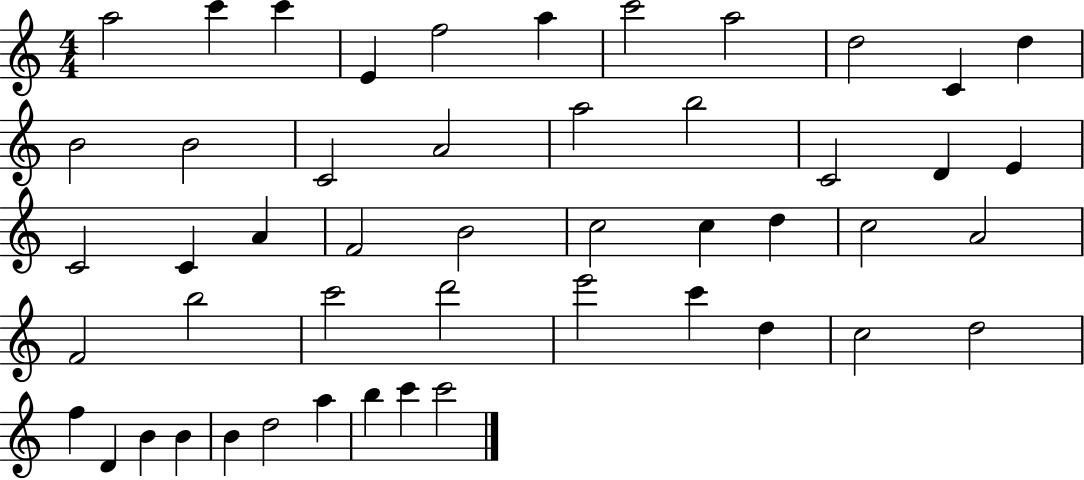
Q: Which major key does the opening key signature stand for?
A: C major